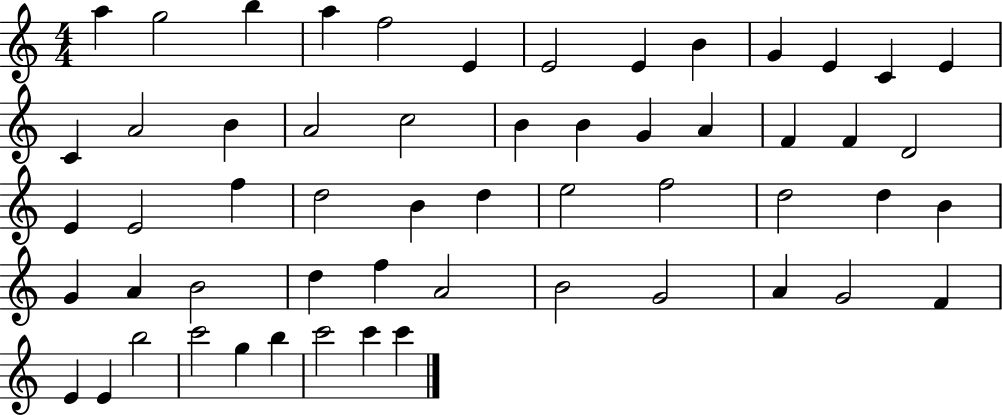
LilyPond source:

{
  \clef treble
  \numericTimeSignature
  \time 4/4
  \key c \major
  a''4 g''2 b''4 | a''4 f''2 e'4 | e'2 e'4 b'4 | g'4 e'4 c'4 e'4 | \break c'4 a'2 b'4 | a'2 c''2 | b'4 b'4 g'4 a'4 | f'4 f'4 d'2 | \break e'4 e'2 f''4 | d''2 b'4 d''4 | e''2 f''2 | d''2 d''4 b'4 | \break g'4 a'4 b'2 | d''4 f''4 a'2 | b'2 g'2 | a'4 g'2 f'4 | \break e'4 e'4 b''2 | c'''2 g''4 b''4 | c'''2 c'''4 c'''4 | \bar "|."
}